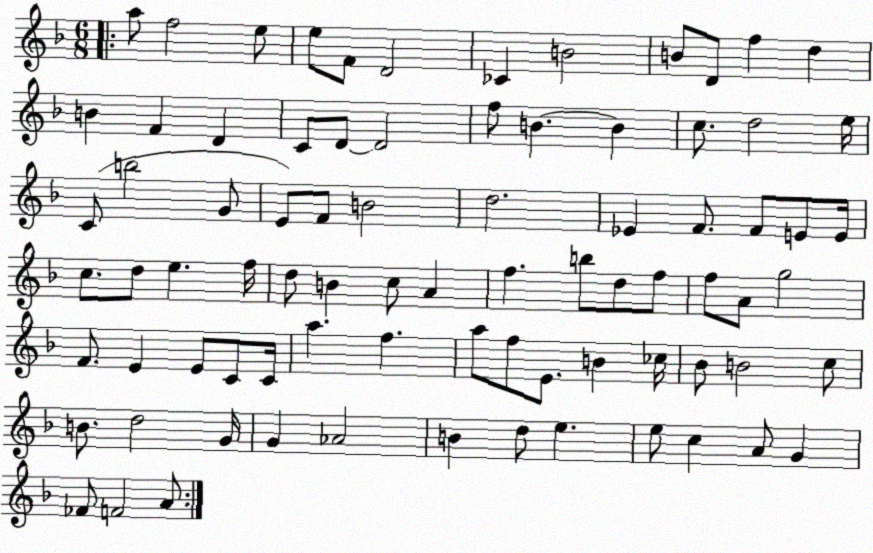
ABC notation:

X:1
T:
M:6/8
L:1/8
K:F
|: a f4 e | e F D4 | _C2 =B4 | =B D f2 d2 |
=B2 F2 D2 | C D- D4 | f =B3- =B2 | c3/2 d4 e/2 |
(C =b4 G | E) F =B4 | d6 | _E2 F3/2 F =E =E/2 |
c3/2 d e3 f/2 | d =B2 c A2 | f3 =b d f | f A g4 |
F3/2 E2 E C C/2 | a3 f3 | a f E3/2 =B2 _c/2 | B =B4 c |
=B3/2 d4 G/2 | G2 _A4 | =B2 d e3 | e c2 A G2 |
_F =F4 A :|